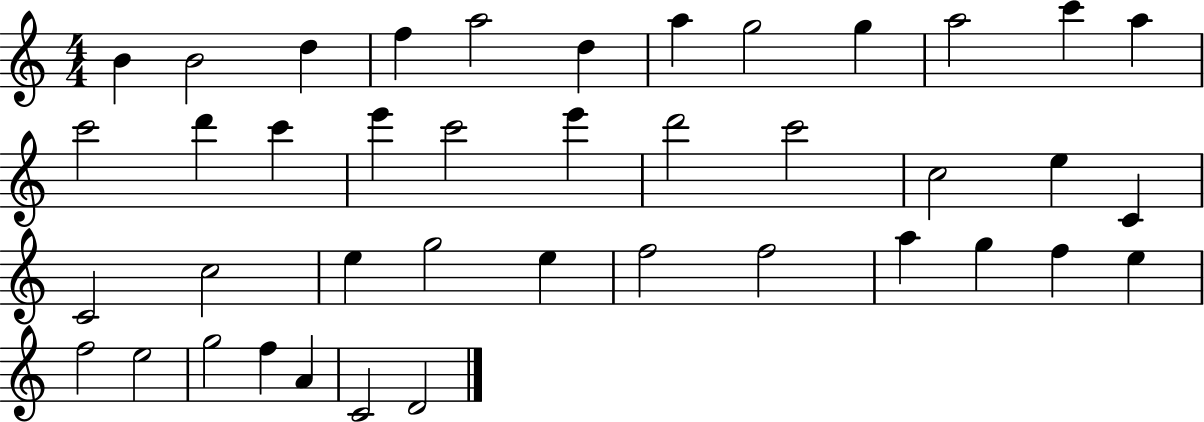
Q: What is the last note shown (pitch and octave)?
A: D4